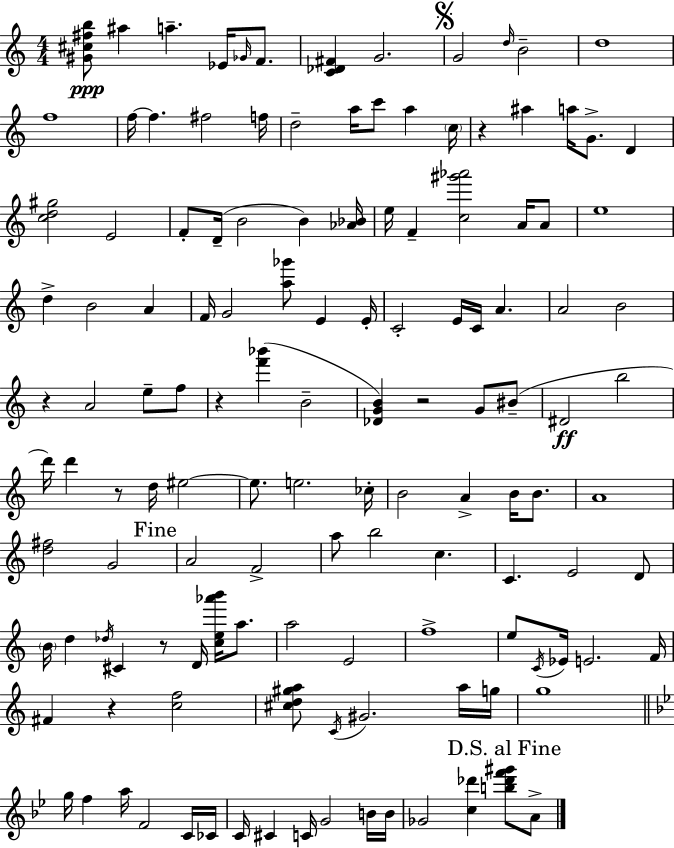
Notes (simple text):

[G#4,C#5,F#5,B5]/e A#5/q A5/q. Eb4/s {Gb4/s} F4/e. [C4,Db4,F#4]/q G4/h. G4/h {D5/s} B4/h D5/w F5/w F5/s F5/q. F#5/h F5/s D5/h A5/s C6/e A5/q C5/s R/q A#5/q A5/s G4/e. D4/q [C5,D5,G#5]/h E4/h F4/e D4/s B4/h B4/q [Ab4,Bb4]/s E5/s F4/q [C5,G#6,Ab6]/h A4/s A4/e E5/w D5/q B4/h A4/q F4/s G4/h [A5,Gb6]/e E4/q E4/s C4/h E4/s C4/s A4/q. A4/h B4/h R/q A4/h E5/e F5/e R/q [F6,Bb6]/q B4/h [Db4,G4,B4]/q R/h G4/e B#4/e D#4/h B5/h D6/s D6/q R/e D5/s E#5/h E#5/e. E5/h. Cb5/s B4/h A4/q B4/s B4/e. A4/w [D5,F#5]/h G4/h A4/h F4/h A5/e B5/h C5/q. C4/q. E4/h D4/e B4/s D5/q {Db5/s} C#4/q R/e D4/s [C5,E5,Ab6,B6]/s A5/e. A5/h E4/h F5/w E5/e {C4/s} Eb4/s E4/h. F4/s F#4/q R/q [C5,F5]/h [C#5,D5,G#5,A5]/e {C4/s} G#4/h. A5/s G5/s G5/w G5/s F5/q A5/s F4/h C4/s Cb4/s C4/s C#4/q C4/s G4/h B4/s B4/s Gb4/h [C5,Db6]/q [B5,Db6,F6,G#6]/e A4/e